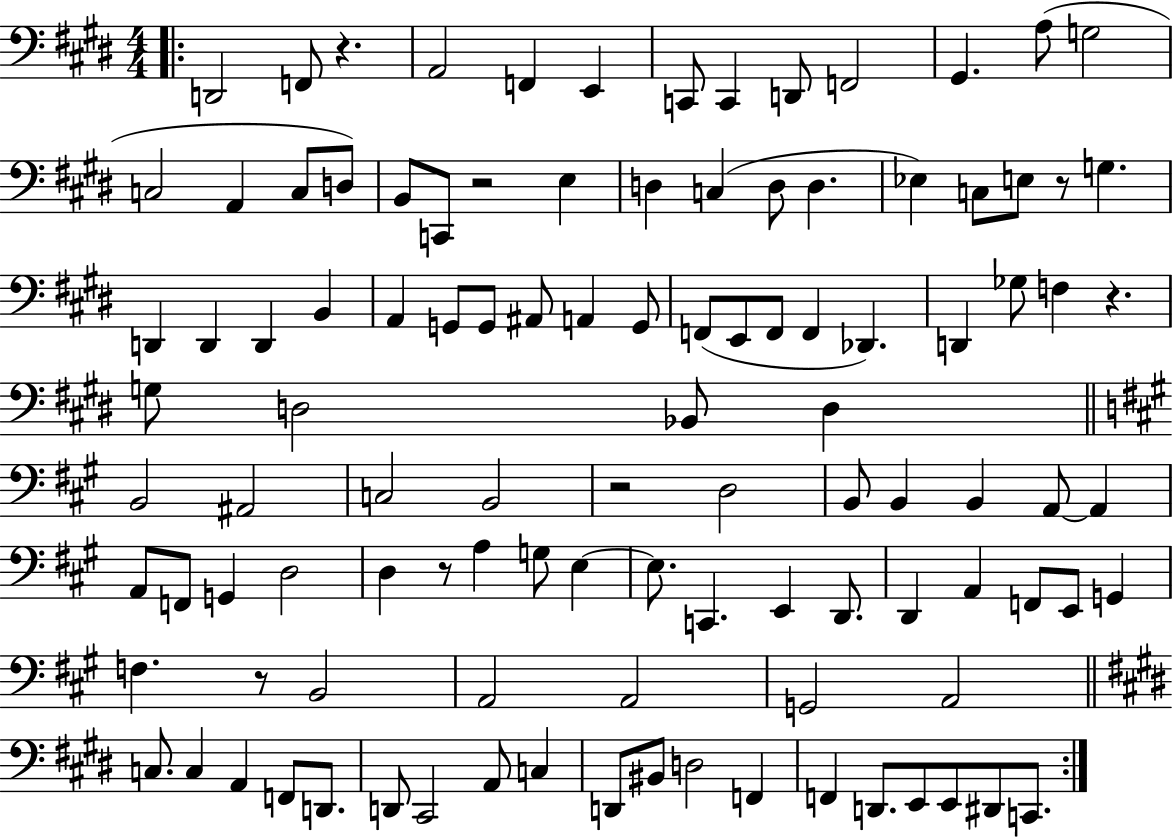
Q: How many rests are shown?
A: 7